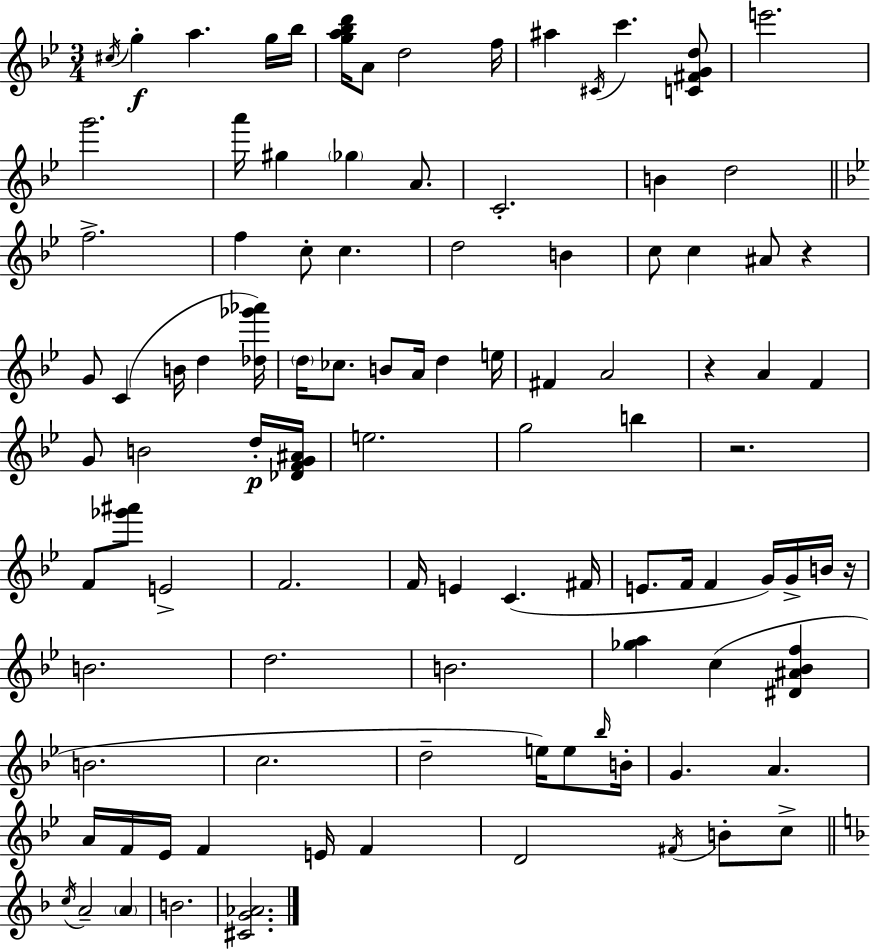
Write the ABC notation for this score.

X:1
T:
M:3/4
L:1/8
K:Bb
{/^c/2} !f!.g2 a3 g/2 b/2 | [gabd']/2 A d4 f/2 | ^a2 {/^C/2} =c'3 [=C^FGd] | =e'6 |
g'6 | a'/2 ^g2 _g2 A3/2 | .C6 | =B2 d4 ||
K:Bb
!accent!f6 | f2 .c c3 | d4 =B2 | c c2 ^A z2 |
G (C2 =B/2 d2 [_d_g'_a']/2) | d/2 _c3/2 =B A/2 d2 =e/2 | ^F2 A4 | z2 A2 F2 |
G =B4 !p!.d/2 [_DFG^A]/2 | =e6 | g4 =b2 | z6 |
F [_g'^a'] !accent!=E4 | F6 | F/2 =E2 (C3 ^F/2 | =E3/2 F/2 F2 G/2) !accent!G/2 =B/2 z/2 |
=B6 | d6 | =B6 | [_ga]2 (c2 [^D^ABf]2 |
=B6 | c6 | !tenuto!d4 =e/2) =e {b/2} .=B/2 | G3 A3 |
A/2 F/2 E/2 F2 =E/2 F2 | D4 {/^F/2} .=B !accent!c ||
K:F
{/c/2} !tenuto!A4 A2 | =B6 | [^CG_A]6 |]